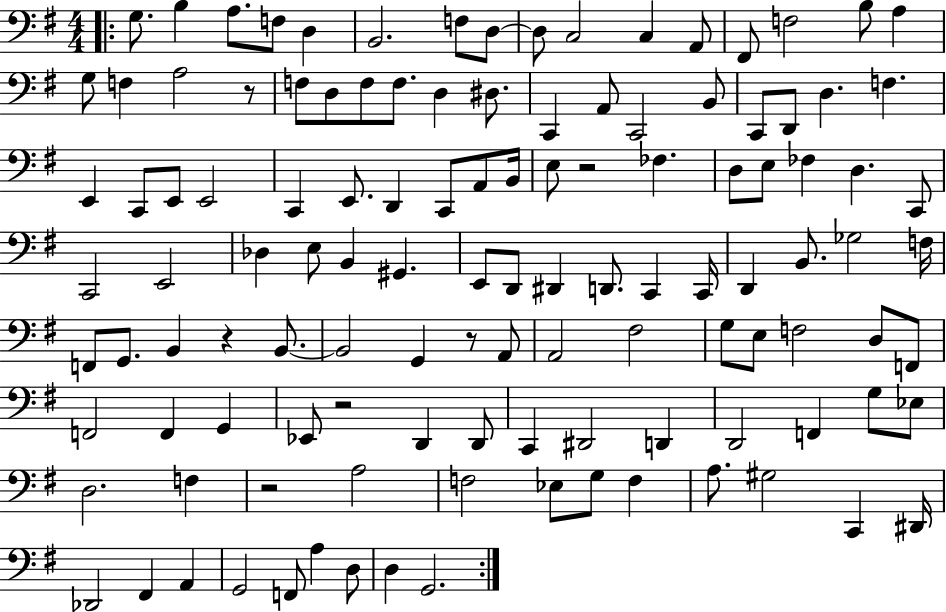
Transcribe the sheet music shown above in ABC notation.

X:1
T:
M:4/4
L:1/8
K:G clef=bass
|: G,3/2 B,2 A,3/2 =F, D,2 | B,,6 =F, D,- | D, C,4 C,2 A,, | F,, =F,4 B, A,2 |
G, =F,2 A,4 z | =F, D, =F, =F,3/2 D,2 ^D,3/2 | C,,2 A,, C,,4 B,, | C,, D,, D,3 =F,3 |
E,,2 C,, E,, E,,4 | C,,2 E,,3/2 D,,2 C,, A,, B,,/2 | E, z4 _F,3 | D, E, _F,2 D,3 C,, |
C,,4 E,,4 | _D,2 E, B,,2 ^G,,3 | E,, D,, ^D,,2 =D,,3/2 C,,2 C,,/2 | D,,2 B,,3/2 _G,4 =F,/2 |
=F,, G,,3/2 B,,2 z2 B,,3/2- | B,,4 G,,2 z A,, | A,,4 F,4 | G, E, =F,4 D, =F,, |
=F,,4 =F,,2 G,,2 | _E,, z4 D,,2 D,, | C,,2 ^D,,4 =D,,2 | D,,4 =F,,2 G, _E, |
D,6 =F,2 | z4 A,4 | =F,4 _E, G, =F,2 | A,3/2 ^G,4 C,,2 ^D,,/2 |
_D,,4 F,,2 A,,2 | G,,4 =F,, A,2 D, | D,2 G,,6 :|